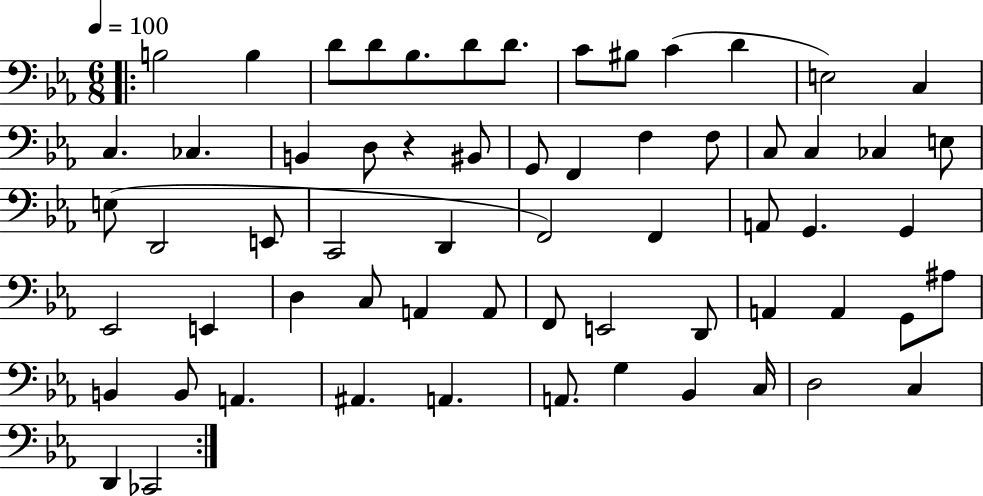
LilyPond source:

{
  \clef bass
  \numericTimeSignature
  \time 6/8
  \key ees \major
  \tempo 4 = 100
  \repeat volta 2 { \bar ".|:" b2 b4 | d'8 d'8 bes8. d'8 d'8. | c'8 bis8 c'4( d'4 | e2) c4 | \break c4. ces4. | b,4 d8 r4 bis,8 | g,8 f,4 f4 f8 | c8 c4 ces4 e8 | \break e8( d,2 e,8 | c,2 d,4 | f,2) f,4 | a,8 g,4. g,4 | \break ees,2 e,4 | d4 c8 a,4 a,8 | f,8 e,2 d,8 | a,4 a,4 g,8 ais8 | \break b,4 b,8 a,4. | ais,4. a,4. | a,8. g4 bes,4 c16 | d2 c4 | \break d,4 ces,2 | }
}